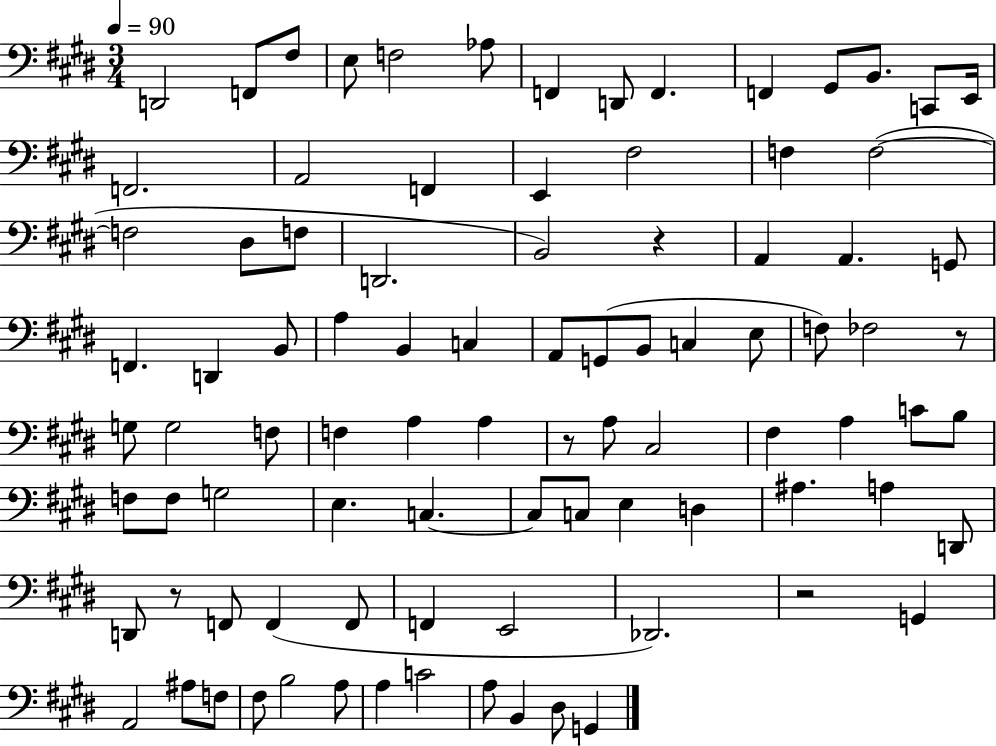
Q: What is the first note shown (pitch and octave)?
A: D2